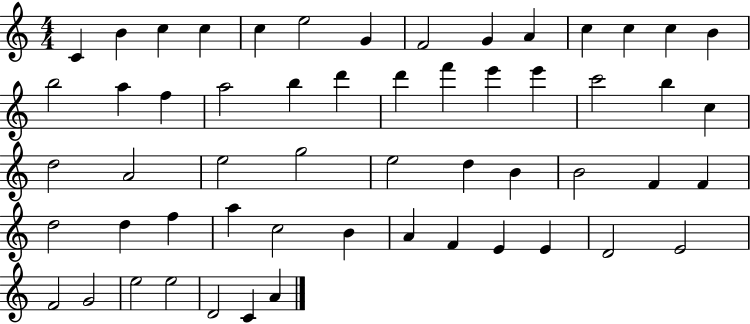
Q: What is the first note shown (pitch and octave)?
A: C4